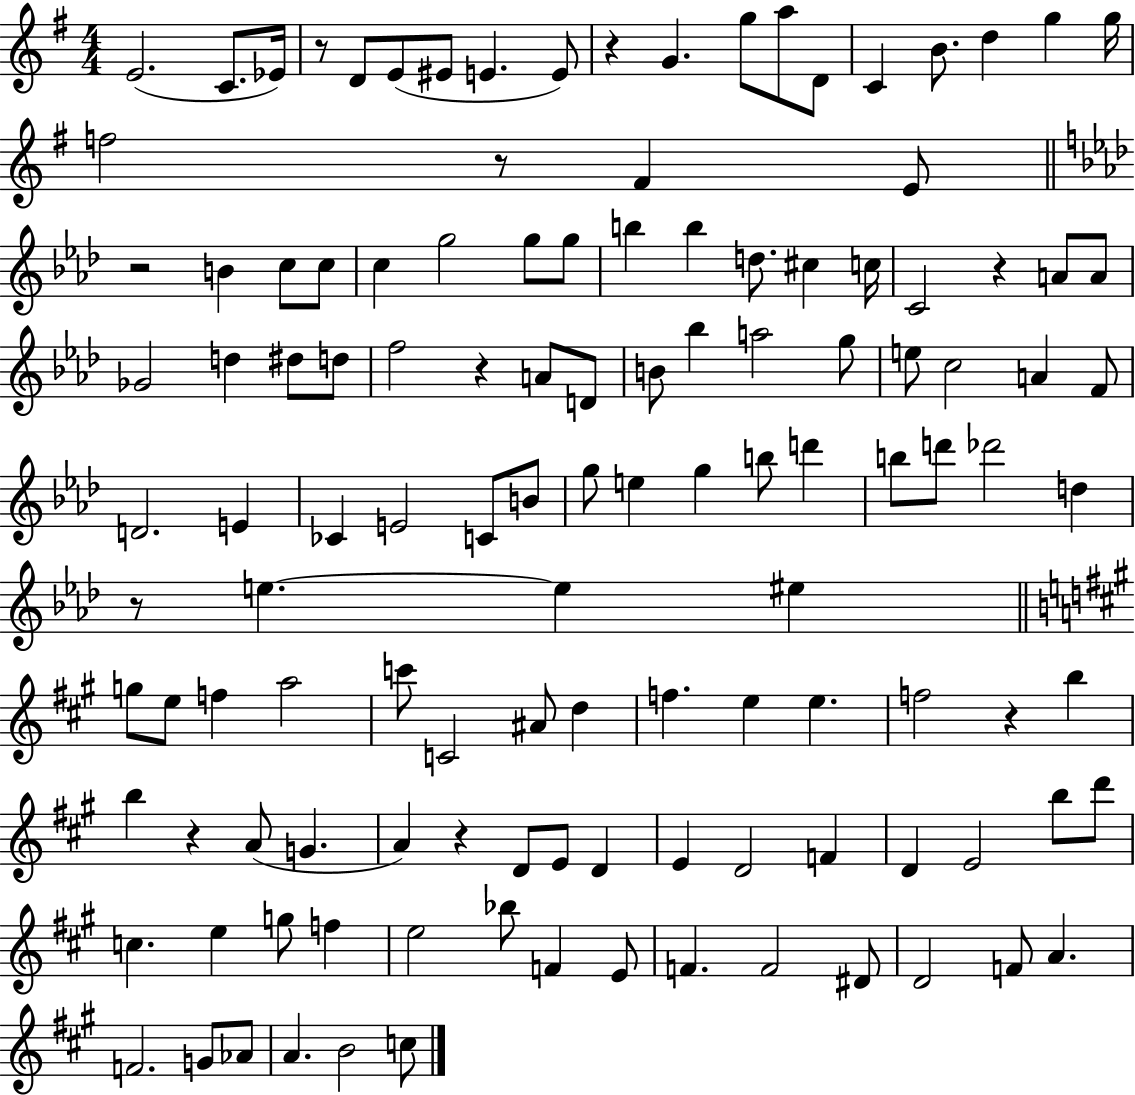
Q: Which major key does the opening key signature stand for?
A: G major